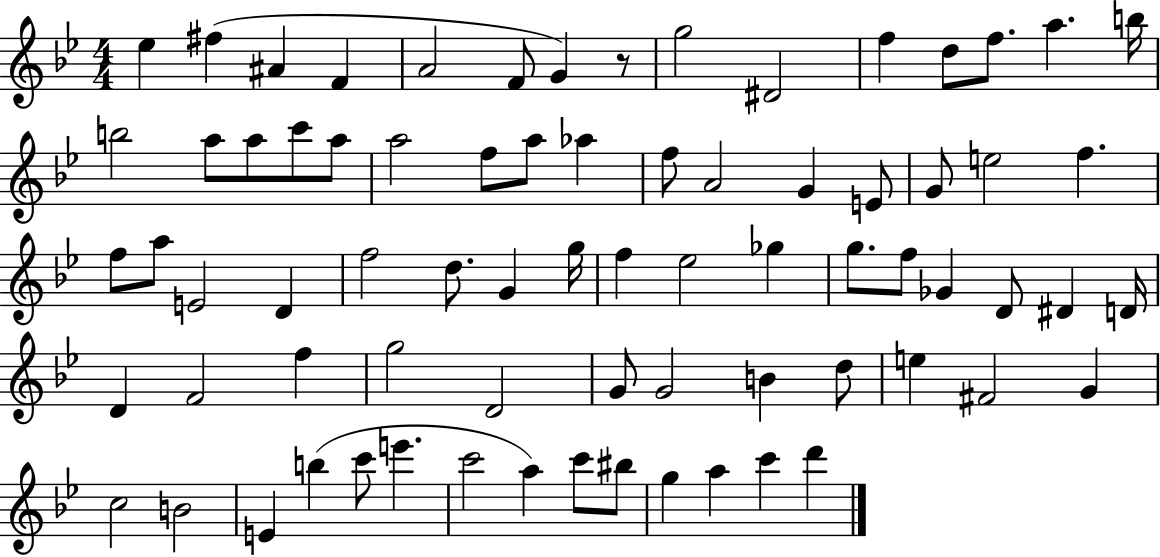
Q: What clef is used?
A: treble